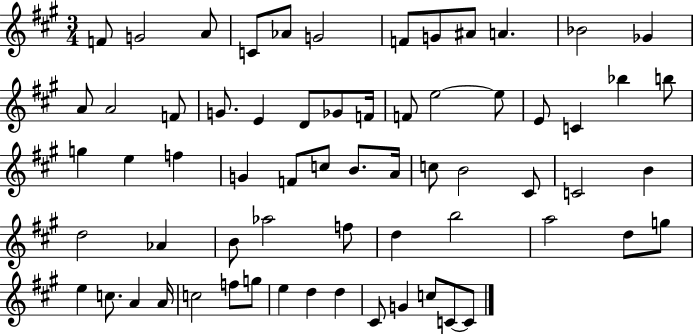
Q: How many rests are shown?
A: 0